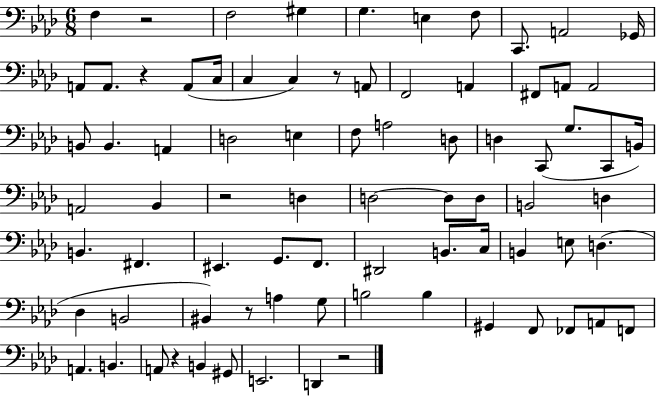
{
  \clef bass
  \numericTimeSignature
  \time 6/8
  \key aes \major
  f4 r2 | f2 gis4 | g4. e4 f8 | c,8. a,2 ges,16 | \break a,8 a,8. r4 a,8( c16 | c4 c4) r8 a,8 | f,2 a,4 | fis,8 a,8 a,2 | \break b,8 b,4. a,4 | d2 e4 | f8 a2 d8 | d4 c,8( g8. c,8 b,16) | \break a,2 bes,4 | r2 d4 | d2~ d8 d8 | b,2 d4 | \break b,4. fis,4. | eis,4. g,8. f,8. | dis,2 b,8. c16 | b,4 e8 d4.( | \break des4 b,2 | bis,4) r8 a4 g8 | b2 b4 | gis,4 f,8 fes,8 a,8 f,8 | \break a,4. b,4. | a,8 r4 b,4 gis,8 | e,2. | d,4 r2 | \break \bar "|."
}